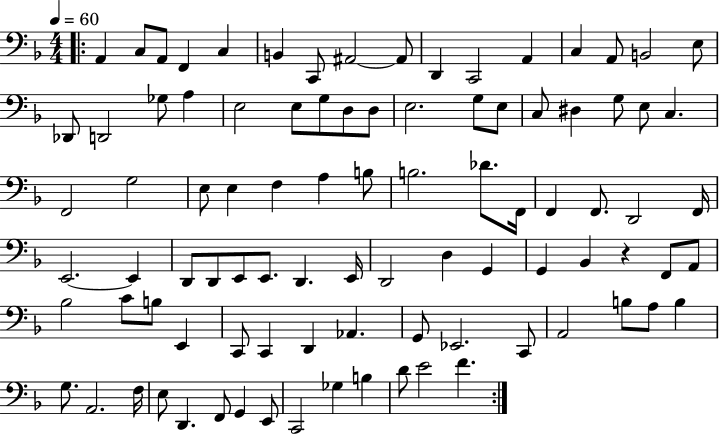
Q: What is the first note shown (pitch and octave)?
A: A2